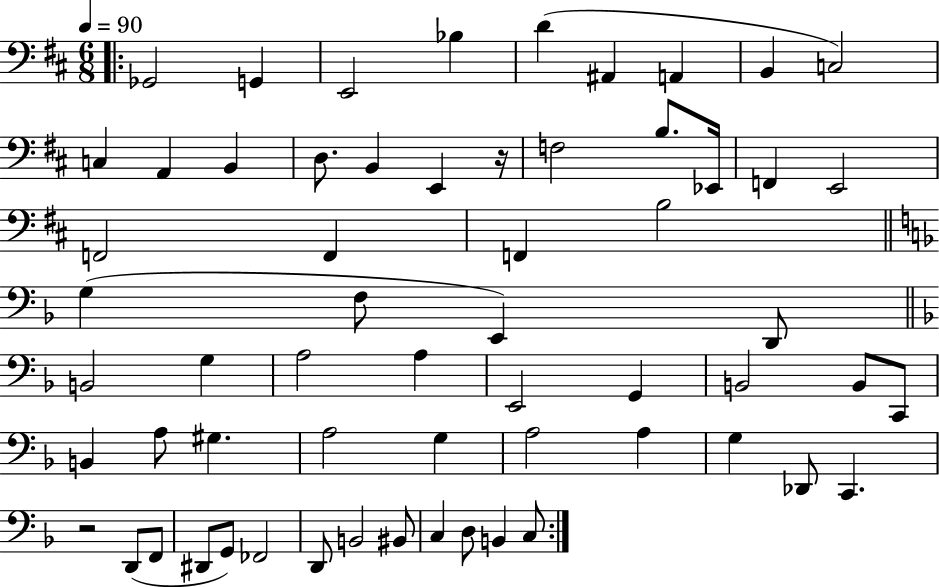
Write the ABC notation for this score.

X:1
T:
M:6/8
L:1/8
Q:1/4=90
K:D clef=bass
|: _G,,4 =G,,2 | E,,4 _B,2 | (D2 ^A,,2 =A,,2 | B,,2 =C,4) |
=C,2 A,,2 B,,2 | D,3/2 B,,2 E,,2 z/2 | =F,4 B,3/2 _E,,/2 | =F,,2 E,,4 |
=F,,4 =F,,2 | =F,,2 B,4 ||
K:Dm clef=bass
(G,2 F, E,,2) D,, ||
K:F clef=bass
=B,,4 G,2 | A,4 A,2 | E,,4 G,,2 | =B,,4 =B,, C,, |
=B,,2 A, ^G,3 | A,4 G,2 | A,4 A,2 | G,2 _D,, C,,3 |
z4 (D,, F,, | ^D,, G,,) _F,,4 | D,, =B,,4 ^B,, | C,2 D, =B,,2 C, :|